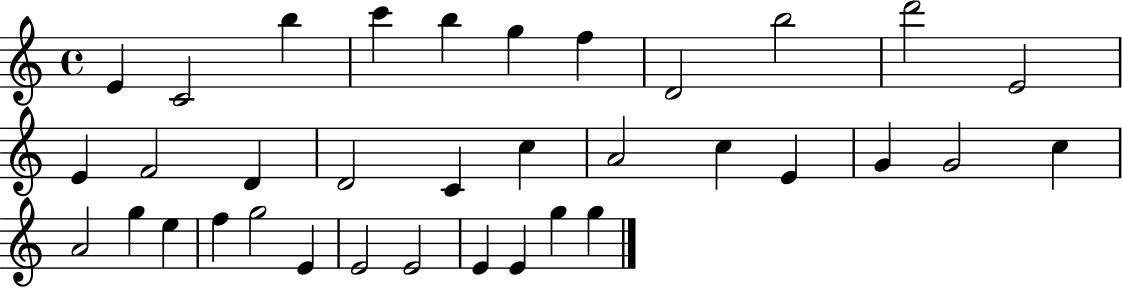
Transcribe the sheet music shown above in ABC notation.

X:1
T:
M:C
L:1/8
K:C
E2 C4 b2 | c'2 b2 g2 f2 | D4 b4 | d'4 E4 |
E2 F4 D2 | D4 C2 c2 | A4 c2 E2 | G2 G4 c2 |
A4 g2 e2 | f2 g4 E2 | E4 E4 | E2 E2 g2 g2 |]